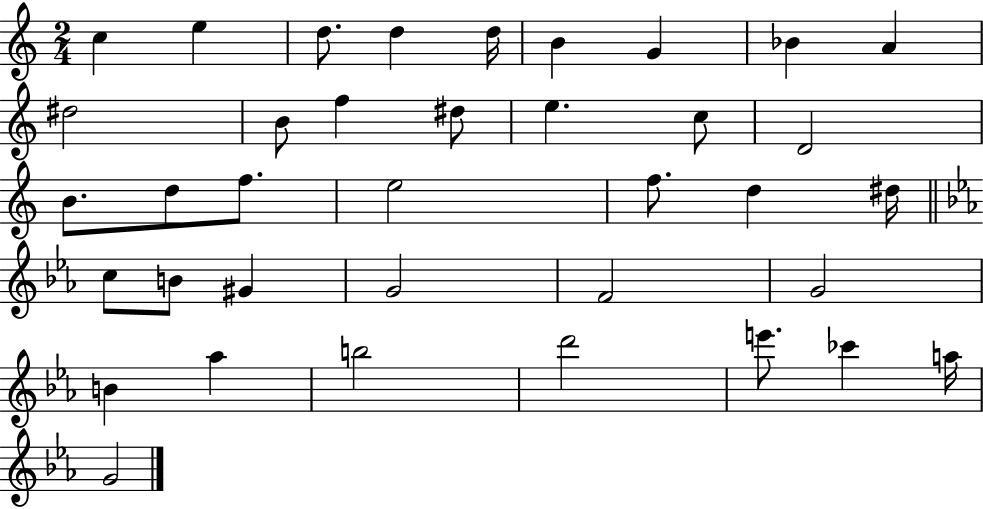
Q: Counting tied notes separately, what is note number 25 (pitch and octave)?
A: B4